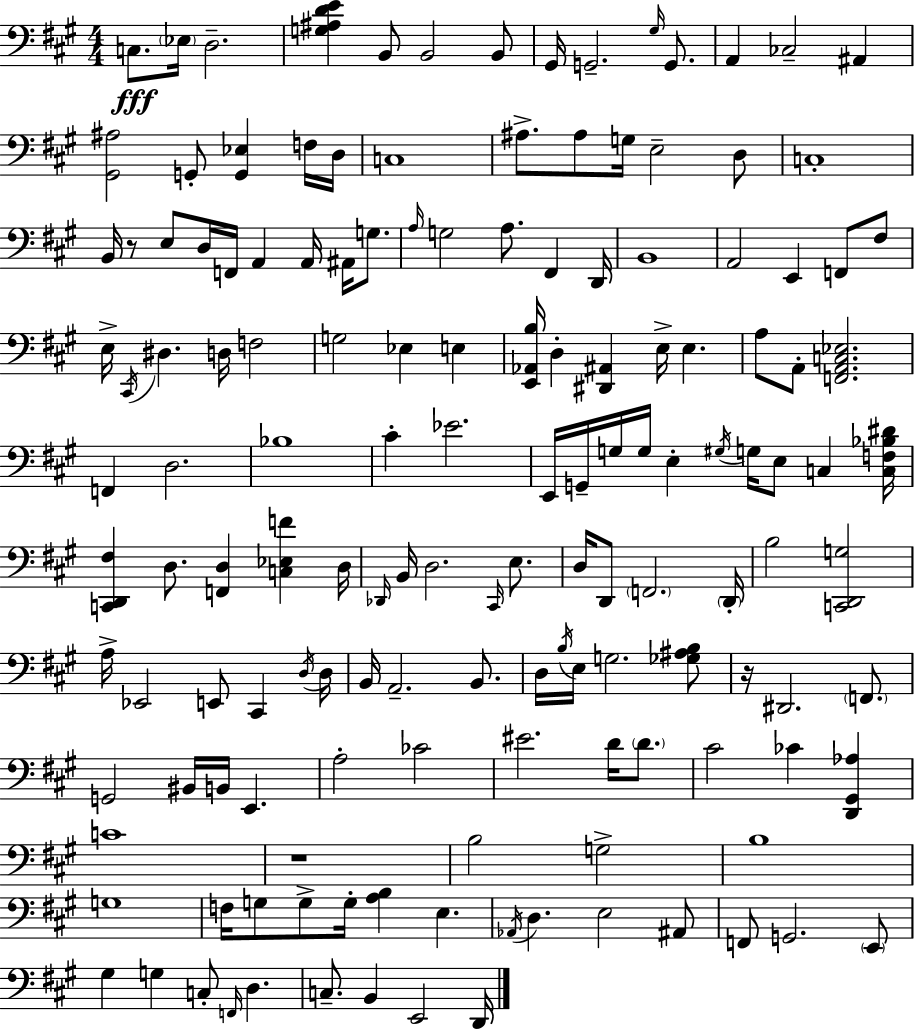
{
  \clef bass
  \numericTimeSignature
  \time 4/4
  \key a \major
  c8.\fff \parenthesize ees16 d2.-- | <g ais d' e'>4 b,8 b,2 b,8 | gis,16 g,2.-- \grace { gis16 } g,8. | a,4 ces2-- ais,4 | \break <gis, ais>2 g,8-. <g, ees>4 f16 d16 | c1 | ais8.-> ais8 g16 e2-- d8 | c1-. | \break b,16 r8 e8 d16 f,16 a,4 a,16 ais,16 g8. | \grace { a16 } g2 a8. fis,4 d,16 | b,1 | a,2 e,4 f,8 fis8 | \break e16-> \acciaccatura { cis,16 } dis4. d16 f2 | g2 ees4 e4 | <e, aes, b>16 d4-. <dis, ais,>4 e16-> e4. | a8 a,8-. <f, a, c ees>2. | \break f,4 d2. | bes1 | cis'4-. ees'2. | e,16 g,16-- g16 g16 e4-. \acciaccatura { gis16 } g16 e8 c4 <c f bes dis'>16 | \break <c, d, fis>4 d8. <f, d>4 <c ees f'>4 d16 | \grace { des,16 } b,16 d2. \grace { cis,16 } e8. | d16 d,8 \parenthesize f,2. \parenthesize d,16-. | b2 <c, d, g>2 | \break a16-> ees,2 e,8 cis,4 \acciaccatura { d16 } d16 | b,16 a,2.-- b,8. | d16 \acciaccatura { b16 } e16 g2. <ges ais b>8 | r16 dis,2. \parenthesize f,8. | \break g,2 bis,16 b,16 e,4. | a2-. ces'2 | eis'2. d'16 \parenthesize d'8. | cis'2 ces'4 <d, gis, aes>4 | \break c'1 | r1 | b2 g2-> | b1 | \break g1 | f16 g8 g8-> g16-. <a b>4 e4. | \acciaccatura { aes,16 } d4. e2 ais,8 | f,8 g,2. \parenthesize e,8 | \break gis4 g4 c8-. \grace { f,16 } d4. | c8.-- b,4 e,2 d,16 | \bar "|."
}